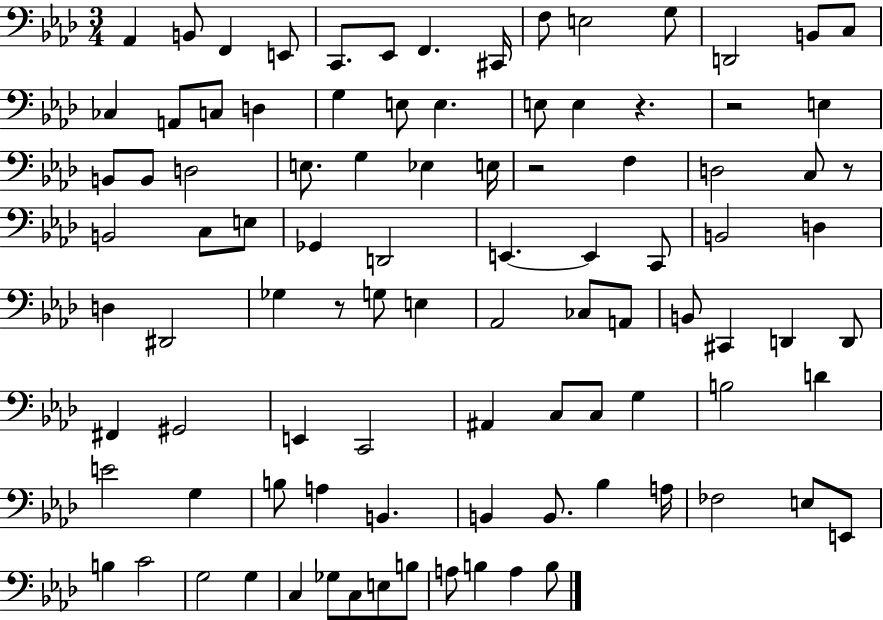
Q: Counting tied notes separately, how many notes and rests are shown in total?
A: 96